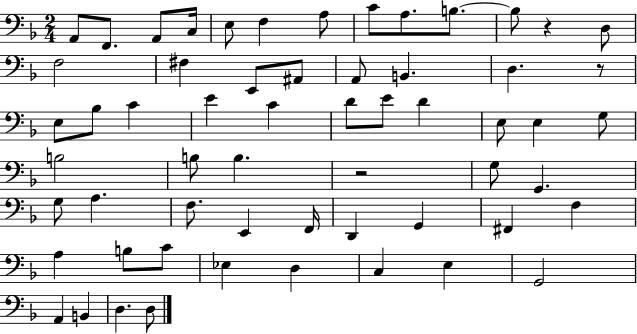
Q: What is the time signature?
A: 2/4